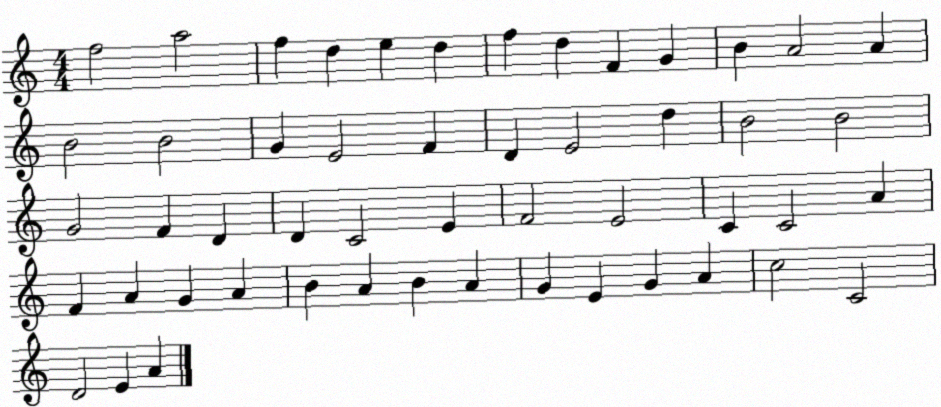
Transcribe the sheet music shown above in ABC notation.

X:1
T:
M:4/4
L:1/8
K:C
f4 a4 | f2 d2 e2 d2 | f2 d2 F2 G2 | B2 A4 A2 |
B4 B4 | G2 E4 F2 | D2 E4 d2 | B4 B4 |
G4 F2 D2 | D2 C4 E2 | F4 E4 | C2 C4 A2 |
F2 A2 G2 A2 | B2 A2 B2 A2 | G2 E2 G2 A2 | c4 C4 |
D4 E2 A2 |]